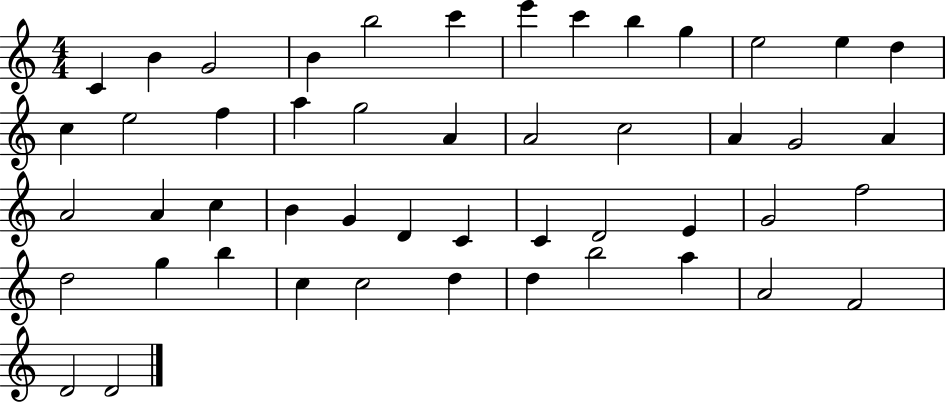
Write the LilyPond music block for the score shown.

{
  \clef treble
  \numericTimeSignature
  \time 4/4
  \key c \major
  c'4 b'4 g'2 | b'4 b''2 c'''4 | e'''4 c'''4 b''4 g''4 | e''2 e''4 d''4 | \break c''4 e''2 f''4 | a''4 g''2 a'4 | a'2 c''2 | a'4 g'2 a'4 | \break a'2 a'4 c''4 | b'4 g'4 d'4 c'4 | c'4 d'2 e'4 | g'2 f''2 | \break d''2 g''4 b''4 | c''4 c''2 d''4 | d''4 b''2 a''4 | a'2 f'2 | \break d'2 d'2 | \bar "|."
}